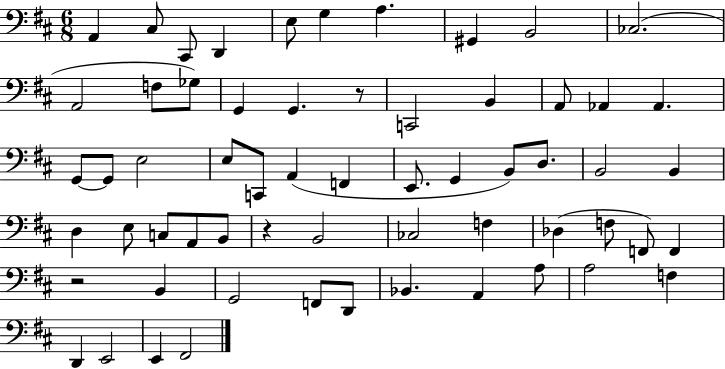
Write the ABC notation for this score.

X:1
T:
M:6/8
L:1/8
K:D clef=bass
A,,2 C, C,, D,,2 | E, G,2 A,3 | ^G,,2 B,,4 | (_C,6 |
A,,4 =F, _G,) | G,,2 G,,3 z | =C,,4 B,,2 | A,, _A,,2 _A,,3 |
G,,- G,, E,4 | E, =C,, (A,,2 =F,,2 | E,,3/2 G,,2 B,,) D,3/2 | B,,4 B,,2 |
D,2 E, =C, A,, B,, | z2 B,,4 | _C,4 =F,2 | (_D,2 =F, =F,,) =F,,2 |
z4 B,,2 | G,,4 =F,, D,, | _B,,3 A,,2 A, | A,4 =F,2 |
D,,2 E,,4 | E,,2 F,,4 |]